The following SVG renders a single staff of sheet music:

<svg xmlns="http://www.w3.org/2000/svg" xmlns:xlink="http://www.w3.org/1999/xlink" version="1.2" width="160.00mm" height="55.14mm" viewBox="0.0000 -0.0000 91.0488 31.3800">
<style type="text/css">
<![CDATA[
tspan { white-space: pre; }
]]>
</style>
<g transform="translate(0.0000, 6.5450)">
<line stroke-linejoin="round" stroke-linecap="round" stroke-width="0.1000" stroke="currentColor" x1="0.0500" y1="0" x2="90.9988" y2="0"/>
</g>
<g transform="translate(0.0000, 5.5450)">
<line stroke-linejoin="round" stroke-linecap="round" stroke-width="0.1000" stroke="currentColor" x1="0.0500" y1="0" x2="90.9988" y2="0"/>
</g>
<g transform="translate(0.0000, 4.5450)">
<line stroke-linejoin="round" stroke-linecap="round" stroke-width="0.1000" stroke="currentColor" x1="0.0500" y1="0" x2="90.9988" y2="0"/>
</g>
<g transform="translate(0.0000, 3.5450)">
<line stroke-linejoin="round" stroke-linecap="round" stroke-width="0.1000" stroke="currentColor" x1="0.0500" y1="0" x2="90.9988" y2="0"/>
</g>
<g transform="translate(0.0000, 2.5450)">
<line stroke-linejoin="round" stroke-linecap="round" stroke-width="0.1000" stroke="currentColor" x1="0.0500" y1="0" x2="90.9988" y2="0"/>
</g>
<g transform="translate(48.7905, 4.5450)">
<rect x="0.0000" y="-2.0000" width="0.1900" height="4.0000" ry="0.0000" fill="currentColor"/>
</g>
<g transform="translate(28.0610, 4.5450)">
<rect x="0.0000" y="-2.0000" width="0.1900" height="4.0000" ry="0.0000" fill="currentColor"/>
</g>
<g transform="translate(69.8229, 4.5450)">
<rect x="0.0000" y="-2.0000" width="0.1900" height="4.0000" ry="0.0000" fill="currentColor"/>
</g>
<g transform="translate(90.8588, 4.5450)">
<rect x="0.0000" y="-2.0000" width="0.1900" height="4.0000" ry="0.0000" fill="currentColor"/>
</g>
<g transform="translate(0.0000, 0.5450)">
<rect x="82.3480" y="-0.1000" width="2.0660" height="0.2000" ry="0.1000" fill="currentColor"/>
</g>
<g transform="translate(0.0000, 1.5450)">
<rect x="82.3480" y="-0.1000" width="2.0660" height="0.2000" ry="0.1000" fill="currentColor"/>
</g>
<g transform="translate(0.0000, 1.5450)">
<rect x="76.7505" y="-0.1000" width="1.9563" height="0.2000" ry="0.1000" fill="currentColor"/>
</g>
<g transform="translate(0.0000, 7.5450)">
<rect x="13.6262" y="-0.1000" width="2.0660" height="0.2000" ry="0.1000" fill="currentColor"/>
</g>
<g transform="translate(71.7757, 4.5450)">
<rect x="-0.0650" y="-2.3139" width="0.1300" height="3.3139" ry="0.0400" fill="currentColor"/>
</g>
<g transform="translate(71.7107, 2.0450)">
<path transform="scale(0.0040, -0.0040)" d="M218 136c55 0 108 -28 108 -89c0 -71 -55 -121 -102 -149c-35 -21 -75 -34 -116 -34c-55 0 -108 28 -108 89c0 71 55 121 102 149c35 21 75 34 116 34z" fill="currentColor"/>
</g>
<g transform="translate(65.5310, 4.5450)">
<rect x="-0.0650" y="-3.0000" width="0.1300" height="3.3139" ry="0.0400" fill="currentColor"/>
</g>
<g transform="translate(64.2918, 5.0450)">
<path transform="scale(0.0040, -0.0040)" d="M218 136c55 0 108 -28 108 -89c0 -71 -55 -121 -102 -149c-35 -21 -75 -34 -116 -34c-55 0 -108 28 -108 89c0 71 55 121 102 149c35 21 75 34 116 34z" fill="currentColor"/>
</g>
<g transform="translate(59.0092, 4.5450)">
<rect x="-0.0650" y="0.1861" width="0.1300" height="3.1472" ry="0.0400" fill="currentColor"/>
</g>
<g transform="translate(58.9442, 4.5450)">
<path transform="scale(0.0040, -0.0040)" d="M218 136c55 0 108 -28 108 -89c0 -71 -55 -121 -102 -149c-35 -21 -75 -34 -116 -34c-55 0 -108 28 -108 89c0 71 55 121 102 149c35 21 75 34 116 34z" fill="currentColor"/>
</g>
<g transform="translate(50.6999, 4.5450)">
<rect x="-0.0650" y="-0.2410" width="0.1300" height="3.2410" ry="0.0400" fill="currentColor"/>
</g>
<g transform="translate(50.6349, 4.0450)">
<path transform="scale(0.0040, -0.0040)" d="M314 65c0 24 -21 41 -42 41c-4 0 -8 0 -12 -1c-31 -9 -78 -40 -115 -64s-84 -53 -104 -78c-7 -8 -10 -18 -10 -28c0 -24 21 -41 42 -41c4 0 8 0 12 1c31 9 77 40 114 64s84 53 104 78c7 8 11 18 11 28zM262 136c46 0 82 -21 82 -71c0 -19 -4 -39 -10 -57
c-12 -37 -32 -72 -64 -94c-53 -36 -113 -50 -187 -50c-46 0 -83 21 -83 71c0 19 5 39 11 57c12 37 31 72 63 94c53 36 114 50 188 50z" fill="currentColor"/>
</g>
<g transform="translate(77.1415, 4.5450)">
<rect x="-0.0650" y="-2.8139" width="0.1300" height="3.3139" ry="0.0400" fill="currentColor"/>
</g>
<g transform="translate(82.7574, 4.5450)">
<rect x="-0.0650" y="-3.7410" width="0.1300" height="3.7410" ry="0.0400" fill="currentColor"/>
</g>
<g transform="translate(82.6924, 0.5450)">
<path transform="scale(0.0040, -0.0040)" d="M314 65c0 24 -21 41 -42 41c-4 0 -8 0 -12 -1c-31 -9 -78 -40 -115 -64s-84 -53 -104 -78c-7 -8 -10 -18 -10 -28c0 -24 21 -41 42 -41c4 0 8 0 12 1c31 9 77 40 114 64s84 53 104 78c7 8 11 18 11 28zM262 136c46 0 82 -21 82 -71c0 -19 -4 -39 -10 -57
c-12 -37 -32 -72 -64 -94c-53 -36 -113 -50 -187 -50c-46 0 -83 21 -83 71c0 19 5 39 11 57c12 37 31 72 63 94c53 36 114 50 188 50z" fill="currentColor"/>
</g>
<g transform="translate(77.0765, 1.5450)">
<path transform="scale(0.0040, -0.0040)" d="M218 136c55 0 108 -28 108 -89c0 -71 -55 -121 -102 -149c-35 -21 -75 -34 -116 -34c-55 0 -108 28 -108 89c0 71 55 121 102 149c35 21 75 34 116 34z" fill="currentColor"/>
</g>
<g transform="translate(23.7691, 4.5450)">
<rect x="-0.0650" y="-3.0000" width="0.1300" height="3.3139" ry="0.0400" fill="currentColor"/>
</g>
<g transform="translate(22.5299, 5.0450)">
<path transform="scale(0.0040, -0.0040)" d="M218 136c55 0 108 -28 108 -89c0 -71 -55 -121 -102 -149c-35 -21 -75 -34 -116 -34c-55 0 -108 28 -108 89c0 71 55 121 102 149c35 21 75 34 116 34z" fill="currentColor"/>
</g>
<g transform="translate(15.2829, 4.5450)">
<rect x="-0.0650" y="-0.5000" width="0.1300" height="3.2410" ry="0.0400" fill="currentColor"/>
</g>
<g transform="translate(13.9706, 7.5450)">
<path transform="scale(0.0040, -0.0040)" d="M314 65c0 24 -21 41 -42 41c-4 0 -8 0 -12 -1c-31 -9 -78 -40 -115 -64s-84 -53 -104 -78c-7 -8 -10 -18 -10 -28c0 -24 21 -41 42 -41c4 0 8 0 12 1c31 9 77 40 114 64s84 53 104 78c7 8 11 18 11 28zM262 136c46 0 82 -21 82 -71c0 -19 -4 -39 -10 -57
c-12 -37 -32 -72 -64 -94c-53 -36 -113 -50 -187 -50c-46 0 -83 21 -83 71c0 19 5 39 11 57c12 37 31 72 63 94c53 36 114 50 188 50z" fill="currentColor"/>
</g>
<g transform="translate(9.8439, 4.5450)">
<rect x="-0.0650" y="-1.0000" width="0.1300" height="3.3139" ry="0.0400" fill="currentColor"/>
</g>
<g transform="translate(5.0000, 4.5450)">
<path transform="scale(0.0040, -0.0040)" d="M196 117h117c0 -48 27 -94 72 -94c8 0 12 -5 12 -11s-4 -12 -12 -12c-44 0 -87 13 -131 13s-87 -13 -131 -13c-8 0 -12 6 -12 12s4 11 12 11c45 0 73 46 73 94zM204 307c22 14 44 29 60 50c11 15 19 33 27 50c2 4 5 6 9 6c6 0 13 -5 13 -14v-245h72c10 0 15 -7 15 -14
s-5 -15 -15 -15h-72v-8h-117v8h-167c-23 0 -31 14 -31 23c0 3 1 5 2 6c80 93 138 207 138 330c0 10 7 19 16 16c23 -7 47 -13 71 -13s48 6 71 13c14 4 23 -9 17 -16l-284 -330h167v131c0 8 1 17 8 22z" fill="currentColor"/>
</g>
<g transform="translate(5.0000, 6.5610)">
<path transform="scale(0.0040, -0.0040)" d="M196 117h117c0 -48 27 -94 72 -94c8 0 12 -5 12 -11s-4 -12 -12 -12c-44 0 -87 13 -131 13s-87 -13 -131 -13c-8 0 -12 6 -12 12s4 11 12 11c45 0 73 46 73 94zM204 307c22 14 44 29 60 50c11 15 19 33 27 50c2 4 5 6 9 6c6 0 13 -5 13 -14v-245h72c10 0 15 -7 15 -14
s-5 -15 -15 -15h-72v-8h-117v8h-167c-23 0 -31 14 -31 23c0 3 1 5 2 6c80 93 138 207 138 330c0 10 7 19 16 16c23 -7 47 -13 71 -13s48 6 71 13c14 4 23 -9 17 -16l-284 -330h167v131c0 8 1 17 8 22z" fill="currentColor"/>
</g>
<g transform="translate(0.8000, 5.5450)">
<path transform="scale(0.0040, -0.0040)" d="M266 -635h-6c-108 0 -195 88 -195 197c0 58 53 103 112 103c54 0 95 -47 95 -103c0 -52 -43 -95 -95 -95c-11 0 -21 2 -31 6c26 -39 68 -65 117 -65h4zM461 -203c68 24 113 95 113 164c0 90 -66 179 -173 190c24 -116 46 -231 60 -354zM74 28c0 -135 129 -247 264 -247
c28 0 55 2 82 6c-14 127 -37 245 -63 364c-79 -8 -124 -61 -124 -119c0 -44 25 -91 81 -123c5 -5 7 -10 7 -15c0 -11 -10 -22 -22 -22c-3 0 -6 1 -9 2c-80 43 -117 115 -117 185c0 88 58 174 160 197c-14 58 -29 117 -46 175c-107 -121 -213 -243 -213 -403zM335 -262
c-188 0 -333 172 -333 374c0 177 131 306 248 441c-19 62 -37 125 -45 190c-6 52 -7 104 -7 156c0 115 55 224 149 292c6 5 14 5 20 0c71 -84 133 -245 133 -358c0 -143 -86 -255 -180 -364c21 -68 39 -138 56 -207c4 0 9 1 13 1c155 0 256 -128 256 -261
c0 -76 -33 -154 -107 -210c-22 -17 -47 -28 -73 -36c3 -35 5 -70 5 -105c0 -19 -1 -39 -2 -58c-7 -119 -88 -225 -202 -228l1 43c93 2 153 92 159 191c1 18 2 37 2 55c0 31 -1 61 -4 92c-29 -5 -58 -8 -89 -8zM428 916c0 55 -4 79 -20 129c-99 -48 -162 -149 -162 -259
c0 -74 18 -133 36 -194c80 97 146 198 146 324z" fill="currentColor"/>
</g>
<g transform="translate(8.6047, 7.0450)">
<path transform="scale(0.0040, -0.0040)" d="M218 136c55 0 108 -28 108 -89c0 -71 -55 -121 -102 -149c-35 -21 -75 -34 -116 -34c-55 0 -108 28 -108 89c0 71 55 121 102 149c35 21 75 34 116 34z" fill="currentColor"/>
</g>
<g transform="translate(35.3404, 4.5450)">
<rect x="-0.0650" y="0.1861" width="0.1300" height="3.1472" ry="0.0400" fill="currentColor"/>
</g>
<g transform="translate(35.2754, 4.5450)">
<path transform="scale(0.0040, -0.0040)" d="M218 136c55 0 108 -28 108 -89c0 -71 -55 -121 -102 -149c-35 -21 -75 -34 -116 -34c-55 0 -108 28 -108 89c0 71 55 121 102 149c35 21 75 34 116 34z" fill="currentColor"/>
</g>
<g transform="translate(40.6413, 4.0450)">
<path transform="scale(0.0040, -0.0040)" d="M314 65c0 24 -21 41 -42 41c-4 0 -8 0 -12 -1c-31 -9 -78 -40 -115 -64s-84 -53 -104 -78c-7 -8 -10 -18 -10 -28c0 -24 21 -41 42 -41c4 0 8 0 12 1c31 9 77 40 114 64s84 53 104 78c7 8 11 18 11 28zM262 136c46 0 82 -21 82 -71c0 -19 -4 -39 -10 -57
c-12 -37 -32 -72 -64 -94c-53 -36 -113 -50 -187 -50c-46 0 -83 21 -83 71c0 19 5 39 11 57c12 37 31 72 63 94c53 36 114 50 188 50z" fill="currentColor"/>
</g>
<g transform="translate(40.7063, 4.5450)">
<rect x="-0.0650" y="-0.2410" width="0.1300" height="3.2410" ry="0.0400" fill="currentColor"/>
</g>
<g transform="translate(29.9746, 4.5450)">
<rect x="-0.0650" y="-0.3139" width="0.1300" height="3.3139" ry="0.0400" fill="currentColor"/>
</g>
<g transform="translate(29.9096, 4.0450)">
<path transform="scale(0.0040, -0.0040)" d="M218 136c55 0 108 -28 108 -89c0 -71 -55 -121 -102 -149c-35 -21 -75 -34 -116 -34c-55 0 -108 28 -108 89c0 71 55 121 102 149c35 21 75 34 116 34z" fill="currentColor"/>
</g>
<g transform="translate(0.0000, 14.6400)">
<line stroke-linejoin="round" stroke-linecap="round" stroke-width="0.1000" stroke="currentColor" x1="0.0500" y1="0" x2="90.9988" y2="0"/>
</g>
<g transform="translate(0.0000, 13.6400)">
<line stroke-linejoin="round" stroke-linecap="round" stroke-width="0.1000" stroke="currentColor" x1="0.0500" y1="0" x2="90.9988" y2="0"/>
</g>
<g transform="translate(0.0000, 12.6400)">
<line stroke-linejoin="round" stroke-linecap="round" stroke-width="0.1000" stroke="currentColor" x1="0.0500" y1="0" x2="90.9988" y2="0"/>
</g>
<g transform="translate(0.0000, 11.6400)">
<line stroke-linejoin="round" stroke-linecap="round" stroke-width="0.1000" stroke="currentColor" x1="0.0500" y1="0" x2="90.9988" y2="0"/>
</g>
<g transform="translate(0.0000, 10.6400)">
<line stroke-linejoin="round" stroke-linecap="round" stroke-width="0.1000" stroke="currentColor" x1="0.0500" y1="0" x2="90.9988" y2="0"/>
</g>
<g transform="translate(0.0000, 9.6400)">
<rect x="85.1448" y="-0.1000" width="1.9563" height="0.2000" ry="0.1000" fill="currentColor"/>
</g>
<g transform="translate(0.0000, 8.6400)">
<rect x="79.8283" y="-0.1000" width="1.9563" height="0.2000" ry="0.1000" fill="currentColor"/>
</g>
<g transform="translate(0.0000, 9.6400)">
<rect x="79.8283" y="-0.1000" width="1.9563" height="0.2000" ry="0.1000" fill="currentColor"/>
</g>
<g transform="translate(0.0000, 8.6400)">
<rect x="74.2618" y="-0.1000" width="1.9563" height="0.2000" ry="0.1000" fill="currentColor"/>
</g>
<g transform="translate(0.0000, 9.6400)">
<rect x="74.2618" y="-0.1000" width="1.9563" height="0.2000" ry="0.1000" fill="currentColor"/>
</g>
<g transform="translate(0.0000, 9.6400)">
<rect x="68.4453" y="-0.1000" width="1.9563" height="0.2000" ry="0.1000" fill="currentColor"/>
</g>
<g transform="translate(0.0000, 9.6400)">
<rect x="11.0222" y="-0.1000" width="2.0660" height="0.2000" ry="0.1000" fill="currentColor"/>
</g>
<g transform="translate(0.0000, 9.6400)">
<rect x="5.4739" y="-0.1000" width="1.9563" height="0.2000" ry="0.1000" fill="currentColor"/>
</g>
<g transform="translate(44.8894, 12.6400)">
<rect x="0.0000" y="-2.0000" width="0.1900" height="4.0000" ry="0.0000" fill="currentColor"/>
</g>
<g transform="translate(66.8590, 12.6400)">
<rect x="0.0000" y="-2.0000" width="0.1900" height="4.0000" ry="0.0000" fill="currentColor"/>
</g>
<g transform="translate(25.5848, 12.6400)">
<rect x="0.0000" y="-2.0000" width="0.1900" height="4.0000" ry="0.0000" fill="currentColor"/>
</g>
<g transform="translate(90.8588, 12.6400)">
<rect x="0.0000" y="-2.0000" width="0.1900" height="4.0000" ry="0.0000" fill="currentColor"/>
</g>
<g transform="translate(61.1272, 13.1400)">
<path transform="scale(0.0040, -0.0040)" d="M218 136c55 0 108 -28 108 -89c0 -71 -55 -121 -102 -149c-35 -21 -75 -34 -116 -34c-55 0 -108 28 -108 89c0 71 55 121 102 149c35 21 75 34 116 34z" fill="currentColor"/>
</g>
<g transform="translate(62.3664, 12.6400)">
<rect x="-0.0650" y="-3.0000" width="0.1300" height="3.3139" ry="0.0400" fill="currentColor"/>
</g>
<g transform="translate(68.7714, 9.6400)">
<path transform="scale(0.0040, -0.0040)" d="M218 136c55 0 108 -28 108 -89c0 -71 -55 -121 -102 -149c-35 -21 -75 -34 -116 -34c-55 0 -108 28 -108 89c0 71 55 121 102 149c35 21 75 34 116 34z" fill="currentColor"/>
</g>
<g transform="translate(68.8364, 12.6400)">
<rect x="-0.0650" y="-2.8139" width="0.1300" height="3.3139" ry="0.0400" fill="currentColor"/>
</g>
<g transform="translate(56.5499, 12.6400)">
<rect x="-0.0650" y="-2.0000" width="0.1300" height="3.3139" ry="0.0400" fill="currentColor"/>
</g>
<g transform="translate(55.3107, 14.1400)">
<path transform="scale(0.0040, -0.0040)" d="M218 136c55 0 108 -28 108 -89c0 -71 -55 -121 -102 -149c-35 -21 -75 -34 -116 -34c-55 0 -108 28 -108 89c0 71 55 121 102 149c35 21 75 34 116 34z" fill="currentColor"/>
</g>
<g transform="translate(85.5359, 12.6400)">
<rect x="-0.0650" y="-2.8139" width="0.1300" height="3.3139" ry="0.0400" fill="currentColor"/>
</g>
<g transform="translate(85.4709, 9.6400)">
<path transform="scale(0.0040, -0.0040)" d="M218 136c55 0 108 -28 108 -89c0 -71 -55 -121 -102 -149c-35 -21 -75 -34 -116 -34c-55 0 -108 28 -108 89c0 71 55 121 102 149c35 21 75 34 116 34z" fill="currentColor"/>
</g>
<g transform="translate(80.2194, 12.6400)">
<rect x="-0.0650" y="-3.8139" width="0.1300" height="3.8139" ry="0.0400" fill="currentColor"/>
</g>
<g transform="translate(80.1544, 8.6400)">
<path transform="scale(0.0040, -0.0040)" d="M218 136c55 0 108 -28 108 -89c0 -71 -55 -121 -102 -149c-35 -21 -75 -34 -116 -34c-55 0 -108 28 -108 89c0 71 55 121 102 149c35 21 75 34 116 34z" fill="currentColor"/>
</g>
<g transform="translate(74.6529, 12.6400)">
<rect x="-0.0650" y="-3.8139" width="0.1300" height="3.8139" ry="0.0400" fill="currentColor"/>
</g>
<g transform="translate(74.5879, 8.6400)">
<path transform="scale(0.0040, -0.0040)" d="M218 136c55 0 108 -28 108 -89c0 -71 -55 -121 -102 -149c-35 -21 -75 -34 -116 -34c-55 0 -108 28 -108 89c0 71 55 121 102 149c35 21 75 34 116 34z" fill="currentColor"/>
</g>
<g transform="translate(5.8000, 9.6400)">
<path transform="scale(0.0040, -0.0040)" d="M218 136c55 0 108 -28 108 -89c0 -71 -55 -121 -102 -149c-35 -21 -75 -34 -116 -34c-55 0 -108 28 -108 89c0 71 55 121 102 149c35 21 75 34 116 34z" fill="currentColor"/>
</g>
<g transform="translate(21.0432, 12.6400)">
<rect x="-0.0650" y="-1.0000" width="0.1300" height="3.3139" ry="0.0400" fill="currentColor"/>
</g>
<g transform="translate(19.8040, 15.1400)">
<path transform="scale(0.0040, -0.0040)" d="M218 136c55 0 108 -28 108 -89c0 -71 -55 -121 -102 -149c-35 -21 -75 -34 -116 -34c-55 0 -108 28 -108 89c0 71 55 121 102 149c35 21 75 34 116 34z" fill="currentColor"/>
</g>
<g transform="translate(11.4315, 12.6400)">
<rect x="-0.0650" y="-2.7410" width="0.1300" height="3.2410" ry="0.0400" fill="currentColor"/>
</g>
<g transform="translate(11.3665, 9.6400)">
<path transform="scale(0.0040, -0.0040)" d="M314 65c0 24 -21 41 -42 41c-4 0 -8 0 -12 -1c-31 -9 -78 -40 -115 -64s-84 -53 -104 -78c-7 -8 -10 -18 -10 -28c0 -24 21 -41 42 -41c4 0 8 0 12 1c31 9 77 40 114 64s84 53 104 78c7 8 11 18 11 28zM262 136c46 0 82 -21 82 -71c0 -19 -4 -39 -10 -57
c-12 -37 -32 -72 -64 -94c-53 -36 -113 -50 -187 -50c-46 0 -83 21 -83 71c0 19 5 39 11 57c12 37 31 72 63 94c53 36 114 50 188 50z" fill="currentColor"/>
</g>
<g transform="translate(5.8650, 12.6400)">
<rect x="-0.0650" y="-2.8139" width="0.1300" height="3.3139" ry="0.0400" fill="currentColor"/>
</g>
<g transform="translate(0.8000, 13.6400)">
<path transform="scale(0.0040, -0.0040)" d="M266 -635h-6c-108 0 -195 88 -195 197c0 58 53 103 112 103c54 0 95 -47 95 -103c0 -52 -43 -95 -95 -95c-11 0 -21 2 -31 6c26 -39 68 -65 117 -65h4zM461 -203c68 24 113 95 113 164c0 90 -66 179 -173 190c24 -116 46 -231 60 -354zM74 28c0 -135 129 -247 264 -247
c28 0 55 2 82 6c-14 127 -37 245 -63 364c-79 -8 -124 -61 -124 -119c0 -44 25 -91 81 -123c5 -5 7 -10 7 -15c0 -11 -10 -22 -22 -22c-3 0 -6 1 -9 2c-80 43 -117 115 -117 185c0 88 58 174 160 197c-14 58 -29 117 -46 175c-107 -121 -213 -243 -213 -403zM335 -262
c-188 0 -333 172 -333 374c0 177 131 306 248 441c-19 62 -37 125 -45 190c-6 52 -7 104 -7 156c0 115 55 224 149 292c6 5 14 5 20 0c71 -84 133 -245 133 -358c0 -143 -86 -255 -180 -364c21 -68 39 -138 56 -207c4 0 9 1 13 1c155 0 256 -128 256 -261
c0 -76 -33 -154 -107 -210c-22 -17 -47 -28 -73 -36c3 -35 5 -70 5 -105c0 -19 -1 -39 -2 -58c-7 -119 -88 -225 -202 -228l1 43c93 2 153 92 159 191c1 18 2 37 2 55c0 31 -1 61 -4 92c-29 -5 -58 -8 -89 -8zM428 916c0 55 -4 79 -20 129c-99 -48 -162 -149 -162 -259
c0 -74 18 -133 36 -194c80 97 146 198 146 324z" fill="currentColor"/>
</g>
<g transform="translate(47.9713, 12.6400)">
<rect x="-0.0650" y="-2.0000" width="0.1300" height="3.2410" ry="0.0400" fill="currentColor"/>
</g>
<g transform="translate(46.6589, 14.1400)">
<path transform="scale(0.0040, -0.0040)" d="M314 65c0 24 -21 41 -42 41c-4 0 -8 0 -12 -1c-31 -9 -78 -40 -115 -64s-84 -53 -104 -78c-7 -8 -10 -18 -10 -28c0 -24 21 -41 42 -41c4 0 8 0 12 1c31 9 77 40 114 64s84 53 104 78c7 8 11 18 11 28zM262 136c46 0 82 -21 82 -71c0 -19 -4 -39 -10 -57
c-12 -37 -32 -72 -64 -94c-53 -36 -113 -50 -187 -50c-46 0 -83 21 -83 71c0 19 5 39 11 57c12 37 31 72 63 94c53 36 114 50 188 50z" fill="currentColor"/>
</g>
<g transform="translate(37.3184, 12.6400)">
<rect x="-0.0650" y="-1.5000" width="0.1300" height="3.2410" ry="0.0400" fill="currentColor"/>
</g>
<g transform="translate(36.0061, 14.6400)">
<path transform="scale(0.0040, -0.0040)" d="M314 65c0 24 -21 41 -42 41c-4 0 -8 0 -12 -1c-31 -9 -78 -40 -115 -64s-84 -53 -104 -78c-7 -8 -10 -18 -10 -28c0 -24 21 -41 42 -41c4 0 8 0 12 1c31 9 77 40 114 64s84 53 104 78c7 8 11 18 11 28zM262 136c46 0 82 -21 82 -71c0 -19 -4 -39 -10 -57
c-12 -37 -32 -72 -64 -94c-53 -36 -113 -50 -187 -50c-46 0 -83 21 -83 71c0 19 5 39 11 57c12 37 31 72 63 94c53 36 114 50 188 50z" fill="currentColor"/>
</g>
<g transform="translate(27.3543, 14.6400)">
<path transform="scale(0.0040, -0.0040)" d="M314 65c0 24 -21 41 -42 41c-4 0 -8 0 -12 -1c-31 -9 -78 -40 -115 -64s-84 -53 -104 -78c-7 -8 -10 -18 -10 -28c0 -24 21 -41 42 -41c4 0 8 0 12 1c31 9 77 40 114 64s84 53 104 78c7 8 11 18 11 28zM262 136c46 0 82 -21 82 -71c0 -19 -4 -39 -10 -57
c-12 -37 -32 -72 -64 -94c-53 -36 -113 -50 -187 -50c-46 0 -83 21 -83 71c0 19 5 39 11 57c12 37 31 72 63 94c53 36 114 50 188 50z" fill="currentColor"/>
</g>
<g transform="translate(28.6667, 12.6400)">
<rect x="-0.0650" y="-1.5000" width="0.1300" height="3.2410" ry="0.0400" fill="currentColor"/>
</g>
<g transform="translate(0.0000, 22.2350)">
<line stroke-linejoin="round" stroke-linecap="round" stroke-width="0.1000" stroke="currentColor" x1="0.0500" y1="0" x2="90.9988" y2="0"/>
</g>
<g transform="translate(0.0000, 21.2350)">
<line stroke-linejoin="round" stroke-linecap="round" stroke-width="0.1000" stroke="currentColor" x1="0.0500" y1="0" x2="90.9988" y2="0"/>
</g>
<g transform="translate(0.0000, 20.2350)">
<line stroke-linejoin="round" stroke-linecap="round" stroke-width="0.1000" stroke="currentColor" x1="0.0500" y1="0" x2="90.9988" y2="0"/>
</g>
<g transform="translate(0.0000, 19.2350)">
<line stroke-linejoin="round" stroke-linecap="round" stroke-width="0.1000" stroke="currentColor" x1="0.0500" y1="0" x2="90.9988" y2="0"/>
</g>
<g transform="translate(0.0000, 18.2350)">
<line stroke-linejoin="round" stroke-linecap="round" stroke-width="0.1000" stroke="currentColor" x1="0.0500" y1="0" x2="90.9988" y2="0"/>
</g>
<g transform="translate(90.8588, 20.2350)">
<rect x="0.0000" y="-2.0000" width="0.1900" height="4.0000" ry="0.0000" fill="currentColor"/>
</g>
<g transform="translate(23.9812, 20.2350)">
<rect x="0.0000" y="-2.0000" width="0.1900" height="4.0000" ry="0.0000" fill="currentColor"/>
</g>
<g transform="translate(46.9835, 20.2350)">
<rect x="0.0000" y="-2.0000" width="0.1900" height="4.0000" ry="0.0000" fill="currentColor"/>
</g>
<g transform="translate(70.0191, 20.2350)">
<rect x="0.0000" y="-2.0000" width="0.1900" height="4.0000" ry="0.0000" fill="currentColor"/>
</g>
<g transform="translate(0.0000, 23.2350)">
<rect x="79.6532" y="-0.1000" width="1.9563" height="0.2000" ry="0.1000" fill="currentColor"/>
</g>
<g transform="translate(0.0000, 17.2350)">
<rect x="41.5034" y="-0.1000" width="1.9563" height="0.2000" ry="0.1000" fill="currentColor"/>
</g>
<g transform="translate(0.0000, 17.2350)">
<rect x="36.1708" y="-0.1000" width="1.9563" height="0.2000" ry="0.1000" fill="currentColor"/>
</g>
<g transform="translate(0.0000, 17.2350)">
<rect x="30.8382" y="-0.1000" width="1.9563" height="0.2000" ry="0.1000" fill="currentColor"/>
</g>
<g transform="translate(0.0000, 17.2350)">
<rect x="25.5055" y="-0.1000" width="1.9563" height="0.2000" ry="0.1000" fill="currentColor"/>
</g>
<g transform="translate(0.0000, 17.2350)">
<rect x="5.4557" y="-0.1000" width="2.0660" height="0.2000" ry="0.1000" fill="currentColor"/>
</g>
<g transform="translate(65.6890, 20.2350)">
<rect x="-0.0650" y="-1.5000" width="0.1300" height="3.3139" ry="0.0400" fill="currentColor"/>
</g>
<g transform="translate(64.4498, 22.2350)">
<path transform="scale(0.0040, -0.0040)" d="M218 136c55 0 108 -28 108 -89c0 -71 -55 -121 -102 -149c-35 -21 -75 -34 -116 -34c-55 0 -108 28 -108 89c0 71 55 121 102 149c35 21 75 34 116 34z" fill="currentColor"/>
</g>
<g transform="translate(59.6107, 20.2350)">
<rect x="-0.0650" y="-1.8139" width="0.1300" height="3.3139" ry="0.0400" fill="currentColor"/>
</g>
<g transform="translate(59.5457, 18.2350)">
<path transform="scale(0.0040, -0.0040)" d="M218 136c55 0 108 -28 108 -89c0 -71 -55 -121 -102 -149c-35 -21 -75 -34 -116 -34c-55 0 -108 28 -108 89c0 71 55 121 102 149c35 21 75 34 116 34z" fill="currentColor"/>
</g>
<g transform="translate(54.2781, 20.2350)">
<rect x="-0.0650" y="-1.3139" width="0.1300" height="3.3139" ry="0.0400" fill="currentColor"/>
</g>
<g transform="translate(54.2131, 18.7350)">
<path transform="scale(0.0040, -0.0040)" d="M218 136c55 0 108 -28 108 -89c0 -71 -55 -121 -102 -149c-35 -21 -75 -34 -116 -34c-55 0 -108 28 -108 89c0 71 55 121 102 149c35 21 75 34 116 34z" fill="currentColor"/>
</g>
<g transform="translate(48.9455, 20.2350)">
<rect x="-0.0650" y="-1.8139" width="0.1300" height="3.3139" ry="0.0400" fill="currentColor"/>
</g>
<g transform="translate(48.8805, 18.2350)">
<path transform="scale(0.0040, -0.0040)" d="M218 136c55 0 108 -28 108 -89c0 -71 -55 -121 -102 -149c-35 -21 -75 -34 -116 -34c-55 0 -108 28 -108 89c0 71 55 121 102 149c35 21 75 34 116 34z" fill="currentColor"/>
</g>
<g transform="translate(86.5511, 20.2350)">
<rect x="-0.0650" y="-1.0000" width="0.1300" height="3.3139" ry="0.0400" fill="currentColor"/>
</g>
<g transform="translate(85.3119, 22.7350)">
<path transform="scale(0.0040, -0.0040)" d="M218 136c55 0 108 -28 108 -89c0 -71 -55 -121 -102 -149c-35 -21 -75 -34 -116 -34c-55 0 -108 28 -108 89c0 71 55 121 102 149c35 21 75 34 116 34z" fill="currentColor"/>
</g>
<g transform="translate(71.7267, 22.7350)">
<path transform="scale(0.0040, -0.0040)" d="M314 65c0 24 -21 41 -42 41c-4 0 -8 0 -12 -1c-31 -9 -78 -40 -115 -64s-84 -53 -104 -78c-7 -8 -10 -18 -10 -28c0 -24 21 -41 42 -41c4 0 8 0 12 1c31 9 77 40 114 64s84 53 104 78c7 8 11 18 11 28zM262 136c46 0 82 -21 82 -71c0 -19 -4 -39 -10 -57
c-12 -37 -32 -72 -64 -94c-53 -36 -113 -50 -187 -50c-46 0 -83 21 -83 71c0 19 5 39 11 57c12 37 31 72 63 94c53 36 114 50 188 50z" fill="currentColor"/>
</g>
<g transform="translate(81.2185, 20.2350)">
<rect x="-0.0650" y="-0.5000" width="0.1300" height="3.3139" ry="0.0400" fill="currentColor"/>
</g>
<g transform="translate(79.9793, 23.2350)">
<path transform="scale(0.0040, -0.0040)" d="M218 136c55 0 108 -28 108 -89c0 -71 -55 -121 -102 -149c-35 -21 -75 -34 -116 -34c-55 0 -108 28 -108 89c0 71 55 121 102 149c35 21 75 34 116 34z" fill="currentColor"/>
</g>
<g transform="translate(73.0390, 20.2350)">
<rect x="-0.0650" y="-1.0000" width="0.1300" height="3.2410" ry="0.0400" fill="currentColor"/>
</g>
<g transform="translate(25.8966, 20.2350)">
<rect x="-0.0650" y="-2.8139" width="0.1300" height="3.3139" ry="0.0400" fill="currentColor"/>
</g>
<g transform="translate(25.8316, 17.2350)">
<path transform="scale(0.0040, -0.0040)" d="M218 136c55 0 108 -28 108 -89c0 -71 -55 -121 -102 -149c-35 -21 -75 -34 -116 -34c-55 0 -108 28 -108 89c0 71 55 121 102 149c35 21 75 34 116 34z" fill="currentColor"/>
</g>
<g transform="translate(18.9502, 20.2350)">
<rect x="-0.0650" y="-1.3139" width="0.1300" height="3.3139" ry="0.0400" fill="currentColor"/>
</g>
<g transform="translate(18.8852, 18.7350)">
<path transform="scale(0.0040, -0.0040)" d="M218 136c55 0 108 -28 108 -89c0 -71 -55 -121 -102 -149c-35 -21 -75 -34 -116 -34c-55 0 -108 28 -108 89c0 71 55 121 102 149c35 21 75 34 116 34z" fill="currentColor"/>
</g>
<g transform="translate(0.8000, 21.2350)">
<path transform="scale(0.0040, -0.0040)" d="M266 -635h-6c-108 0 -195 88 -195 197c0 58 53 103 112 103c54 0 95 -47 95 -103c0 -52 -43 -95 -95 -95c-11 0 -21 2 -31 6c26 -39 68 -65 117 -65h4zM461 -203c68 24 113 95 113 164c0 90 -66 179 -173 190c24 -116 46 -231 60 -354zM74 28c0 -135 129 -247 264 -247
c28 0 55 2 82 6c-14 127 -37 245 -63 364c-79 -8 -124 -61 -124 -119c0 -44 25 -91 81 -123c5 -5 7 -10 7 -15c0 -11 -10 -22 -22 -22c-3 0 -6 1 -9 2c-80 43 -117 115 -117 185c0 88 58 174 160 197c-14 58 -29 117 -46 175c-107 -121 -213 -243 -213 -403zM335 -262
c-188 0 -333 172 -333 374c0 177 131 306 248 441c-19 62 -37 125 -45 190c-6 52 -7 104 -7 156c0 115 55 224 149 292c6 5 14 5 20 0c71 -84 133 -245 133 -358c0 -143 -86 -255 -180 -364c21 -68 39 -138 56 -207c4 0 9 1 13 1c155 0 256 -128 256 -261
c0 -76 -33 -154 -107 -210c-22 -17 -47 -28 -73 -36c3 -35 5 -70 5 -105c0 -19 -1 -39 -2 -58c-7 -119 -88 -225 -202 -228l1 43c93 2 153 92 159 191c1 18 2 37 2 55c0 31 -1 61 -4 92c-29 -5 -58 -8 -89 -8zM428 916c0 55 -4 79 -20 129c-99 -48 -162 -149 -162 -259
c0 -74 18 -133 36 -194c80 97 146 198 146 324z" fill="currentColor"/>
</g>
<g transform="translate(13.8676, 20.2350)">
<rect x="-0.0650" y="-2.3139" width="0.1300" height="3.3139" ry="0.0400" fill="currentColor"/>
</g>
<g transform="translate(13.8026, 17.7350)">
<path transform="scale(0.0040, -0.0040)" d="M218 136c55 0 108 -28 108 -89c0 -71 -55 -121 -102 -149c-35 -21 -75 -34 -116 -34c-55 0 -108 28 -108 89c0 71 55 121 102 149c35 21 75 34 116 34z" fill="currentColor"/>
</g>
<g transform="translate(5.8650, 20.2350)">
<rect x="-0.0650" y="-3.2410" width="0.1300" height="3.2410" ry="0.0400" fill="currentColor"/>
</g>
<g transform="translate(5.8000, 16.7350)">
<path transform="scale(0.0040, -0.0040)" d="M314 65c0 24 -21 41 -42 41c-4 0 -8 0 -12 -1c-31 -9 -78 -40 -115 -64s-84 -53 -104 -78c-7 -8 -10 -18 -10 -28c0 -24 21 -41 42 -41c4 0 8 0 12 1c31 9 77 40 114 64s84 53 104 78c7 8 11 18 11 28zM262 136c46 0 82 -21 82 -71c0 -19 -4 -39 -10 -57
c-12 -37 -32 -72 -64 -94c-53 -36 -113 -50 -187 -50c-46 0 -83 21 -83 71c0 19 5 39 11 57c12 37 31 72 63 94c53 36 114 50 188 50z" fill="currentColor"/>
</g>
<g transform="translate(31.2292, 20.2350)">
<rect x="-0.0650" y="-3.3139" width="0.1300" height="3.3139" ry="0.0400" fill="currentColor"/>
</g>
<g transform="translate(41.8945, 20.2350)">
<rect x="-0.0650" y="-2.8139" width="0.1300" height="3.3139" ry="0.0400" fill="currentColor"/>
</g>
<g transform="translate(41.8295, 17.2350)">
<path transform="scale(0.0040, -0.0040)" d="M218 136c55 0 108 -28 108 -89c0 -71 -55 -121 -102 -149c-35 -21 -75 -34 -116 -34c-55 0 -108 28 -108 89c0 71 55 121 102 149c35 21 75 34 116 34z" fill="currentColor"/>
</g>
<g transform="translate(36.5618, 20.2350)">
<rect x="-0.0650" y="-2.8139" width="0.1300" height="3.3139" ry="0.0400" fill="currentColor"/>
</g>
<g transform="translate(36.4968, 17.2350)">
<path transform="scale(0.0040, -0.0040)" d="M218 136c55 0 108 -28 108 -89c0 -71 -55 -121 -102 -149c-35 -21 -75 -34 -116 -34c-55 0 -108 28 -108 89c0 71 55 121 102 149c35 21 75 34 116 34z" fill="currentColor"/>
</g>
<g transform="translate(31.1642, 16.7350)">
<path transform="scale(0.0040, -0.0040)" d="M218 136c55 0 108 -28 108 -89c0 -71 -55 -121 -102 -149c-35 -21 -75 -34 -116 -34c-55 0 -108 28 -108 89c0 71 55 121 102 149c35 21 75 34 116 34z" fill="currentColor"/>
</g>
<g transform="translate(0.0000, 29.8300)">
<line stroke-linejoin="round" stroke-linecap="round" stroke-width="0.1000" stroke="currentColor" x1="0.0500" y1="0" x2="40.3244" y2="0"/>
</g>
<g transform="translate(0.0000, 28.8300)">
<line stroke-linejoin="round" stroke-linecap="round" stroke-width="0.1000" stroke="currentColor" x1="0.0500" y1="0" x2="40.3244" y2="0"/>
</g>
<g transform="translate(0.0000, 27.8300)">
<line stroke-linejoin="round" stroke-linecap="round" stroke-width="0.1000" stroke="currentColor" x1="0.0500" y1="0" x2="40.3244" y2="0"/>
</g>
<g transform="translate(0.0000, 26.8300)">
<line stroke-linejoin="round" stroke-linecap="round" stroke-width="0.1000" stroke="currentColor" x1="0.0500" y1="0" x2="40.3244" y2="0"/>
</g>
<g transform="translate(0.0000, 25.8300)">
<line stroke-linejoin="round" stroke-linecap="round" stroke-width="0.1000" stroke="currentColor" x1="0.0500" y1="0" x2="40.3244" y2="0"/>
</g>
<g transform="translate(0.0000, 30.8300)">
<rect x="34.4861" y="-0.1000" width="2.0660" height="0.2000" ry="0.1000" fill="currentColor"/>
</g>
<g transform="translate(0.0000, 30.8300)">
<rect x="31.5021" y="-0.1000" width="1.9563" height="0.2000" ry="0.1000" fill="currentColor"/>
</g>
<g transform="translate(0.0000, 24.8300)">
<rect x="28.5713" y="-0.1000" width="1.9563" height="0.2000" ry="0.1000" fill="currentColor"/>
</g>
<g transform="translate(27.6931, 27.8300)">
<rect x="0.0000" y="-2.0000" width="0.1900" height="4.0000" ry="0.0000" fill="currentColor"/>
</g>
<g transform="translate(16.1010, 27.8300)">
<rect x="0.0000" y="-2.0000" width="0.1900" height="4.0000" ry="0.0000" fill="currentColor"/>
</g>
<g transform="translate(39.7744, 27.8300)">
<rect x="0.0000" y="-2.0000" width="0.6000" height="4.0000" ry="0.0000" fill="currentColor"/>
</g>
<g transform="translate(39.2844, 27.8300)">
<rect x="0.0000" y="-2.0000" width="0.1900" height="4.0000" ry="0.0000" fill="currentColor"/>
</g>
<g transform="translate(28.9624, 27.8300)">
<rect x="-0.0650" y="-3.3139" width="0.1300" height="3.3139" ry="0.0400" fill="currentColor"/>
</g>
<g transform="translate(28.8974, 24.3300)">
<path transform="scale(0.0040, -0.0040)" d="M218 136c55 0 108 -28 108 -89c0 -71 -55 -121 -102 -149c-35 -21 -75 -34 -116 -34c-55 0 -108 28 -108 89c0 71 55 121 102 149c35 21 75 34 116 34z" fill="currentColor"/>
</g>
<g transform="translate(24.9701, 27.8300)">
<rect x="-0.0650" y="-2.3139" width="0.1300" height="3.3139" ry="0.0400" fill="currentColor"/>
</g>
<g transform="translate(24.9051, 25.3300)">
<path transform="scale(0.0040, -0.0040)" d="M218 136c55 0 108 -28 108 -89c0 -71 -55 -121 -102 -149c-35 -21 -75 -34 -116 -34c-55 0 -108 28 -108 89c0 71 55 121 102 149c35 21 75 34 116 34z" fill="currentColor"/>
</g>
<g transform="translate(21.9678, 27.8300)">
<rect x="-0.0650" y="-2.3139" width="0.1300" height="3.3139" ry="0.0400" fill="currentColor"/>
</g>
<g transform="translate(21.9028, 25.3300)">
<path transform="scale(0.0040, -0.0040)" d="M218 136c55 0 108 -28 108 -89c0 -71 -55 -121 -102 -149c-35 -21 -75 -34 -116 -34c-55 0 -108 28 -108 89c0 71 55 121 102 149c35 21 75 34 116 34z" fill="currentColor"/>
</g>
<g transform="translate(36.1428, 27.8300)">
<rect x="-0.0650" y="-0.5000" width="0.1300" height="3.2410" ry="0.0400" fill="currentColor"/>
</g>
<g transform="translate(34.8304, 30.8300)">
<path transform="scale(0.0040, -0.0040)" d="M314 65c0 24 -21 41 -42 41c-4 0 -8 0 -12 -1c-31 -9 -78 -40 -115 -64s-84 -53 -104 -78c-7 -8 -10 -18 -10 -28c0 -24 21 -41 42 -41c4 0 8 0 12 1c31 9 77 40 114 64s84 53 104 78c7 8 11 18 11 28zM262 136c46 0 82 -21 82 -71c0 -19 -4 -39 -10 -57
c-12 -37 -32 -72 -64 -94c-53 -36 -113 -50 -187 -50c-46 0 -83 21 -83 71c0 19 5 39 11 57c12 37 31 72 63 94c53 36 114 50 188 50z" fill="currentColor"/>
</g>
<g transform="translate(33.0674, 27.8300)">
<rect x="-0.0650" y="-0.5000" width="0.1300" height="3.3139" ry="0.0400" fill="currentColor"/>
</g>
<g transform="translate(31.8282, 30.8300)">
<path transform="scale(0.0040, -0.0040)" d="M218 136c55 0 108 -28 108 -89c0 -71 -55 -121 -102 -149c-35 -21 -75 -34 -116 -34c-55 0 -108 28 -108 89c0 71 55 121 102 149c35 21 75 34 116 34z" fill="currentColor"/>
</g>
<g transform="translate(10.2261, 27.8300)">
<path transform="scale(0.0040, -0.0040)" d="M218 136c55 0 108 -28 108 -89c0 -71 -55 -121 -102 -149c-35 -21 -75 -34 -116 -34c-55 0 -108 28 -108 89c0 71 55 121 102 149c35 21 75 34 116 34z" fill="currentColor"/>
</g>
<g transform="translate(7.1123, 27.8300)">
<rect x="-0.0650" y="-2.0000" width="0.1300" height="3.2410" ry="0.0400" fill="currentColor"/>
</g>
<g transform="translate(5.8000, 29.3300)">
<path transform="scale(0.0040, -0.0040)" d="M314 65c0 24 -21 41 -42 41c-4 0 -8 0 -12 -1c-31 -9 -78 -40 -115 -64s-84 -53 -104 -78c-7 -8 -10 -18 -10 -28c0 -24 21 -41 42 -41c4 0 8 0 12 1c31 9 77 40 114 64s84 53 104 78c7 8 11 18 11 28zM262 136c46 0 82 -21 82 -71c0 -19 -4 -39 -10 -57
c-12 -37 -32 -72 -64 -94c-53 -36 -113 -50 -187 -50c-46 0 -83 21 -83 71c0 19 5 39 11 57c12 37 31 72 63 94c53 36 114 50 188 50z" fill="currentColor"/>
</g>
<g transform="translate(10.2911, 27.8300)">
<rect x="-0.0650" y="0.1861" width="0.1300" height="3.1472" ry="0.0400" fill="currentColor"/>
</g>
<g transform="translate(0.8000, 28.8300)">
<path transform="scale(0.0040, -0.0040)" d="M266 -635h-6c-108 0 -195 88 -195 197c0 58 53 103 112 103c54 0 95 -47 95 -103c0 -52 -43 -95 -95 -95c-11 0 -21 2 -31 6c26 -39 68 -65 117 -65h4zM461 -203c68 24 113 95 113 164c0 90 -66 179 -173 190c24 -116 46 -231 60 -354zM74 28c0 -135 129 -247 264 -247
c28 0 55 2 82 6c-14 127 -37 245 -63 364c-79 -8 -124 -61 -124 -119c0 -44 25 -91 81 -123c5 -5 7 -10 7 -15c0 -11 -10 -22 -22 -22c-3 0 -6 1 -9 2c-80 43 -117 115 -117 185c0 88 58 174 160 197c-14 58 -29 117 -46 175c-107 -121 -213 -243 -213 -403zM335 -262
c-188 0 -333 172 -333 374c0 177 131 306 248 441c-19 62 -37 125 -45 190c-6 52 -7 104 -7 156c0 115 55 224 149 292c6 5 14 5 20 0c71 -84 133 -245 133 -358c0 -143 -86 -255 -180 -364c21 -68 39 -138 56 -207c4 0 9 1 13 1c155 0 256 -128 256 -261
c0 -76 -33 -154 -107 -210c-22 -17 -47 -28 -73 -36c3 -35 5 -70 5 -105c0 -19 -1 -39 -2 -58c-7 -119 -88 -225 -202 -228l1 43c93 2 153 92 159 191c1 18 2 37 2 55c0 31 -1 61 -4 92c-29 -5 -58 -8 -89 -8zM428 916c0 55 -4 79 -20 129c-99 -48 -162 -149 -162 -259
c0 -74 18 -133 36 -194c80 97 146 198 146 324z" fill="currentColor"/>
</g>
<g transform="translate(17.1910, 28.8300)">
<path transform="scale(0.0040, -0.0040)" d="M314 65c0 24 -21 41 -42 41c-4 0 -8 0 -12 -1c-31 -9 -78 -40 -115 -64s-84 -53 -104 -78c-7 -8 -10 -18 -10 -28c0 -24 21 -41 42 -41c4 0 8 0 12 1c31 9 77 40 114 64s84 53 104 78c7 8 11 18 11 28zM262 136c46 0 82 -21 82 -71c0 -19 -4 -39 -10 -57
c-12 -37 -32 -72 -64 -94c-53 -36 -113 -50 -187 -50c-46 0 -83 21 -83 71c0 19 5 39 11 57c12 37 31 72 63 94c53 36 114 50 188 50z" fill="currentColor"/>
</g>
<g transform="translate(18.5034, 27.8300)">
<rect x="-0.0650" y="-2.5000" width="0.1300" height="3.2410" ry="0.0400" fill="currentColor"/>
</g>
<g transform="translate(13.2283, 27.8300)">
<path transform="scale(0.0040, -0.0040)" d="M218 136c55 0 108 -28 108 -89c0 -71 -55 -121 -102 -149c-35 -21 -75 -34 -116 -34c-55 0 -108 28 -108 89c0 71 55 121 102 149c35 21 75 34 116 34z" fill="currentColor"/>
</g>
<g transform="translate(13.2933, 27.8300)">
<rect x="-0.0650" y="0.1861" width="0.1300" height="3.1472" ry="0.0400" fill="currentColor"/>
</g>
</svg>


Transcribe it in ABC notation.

X:1
T:
M:4/4
L:1/8
K:C
D2 C4 A2 | c2 B2 c4 | c4 B2 A2 | g2 a2 c'4 |
a2 a4 D2 | E4 E4 | F4 F2 A2 | a2 c'2 c'2 a2 |
b4 g2 e2 | a2 b2 a2 a2 | f2 e2 f2 E2 | D4 C2 D2 |
F4 B2 B2 | G4 g2 g2 | b2 C2 C4 |]